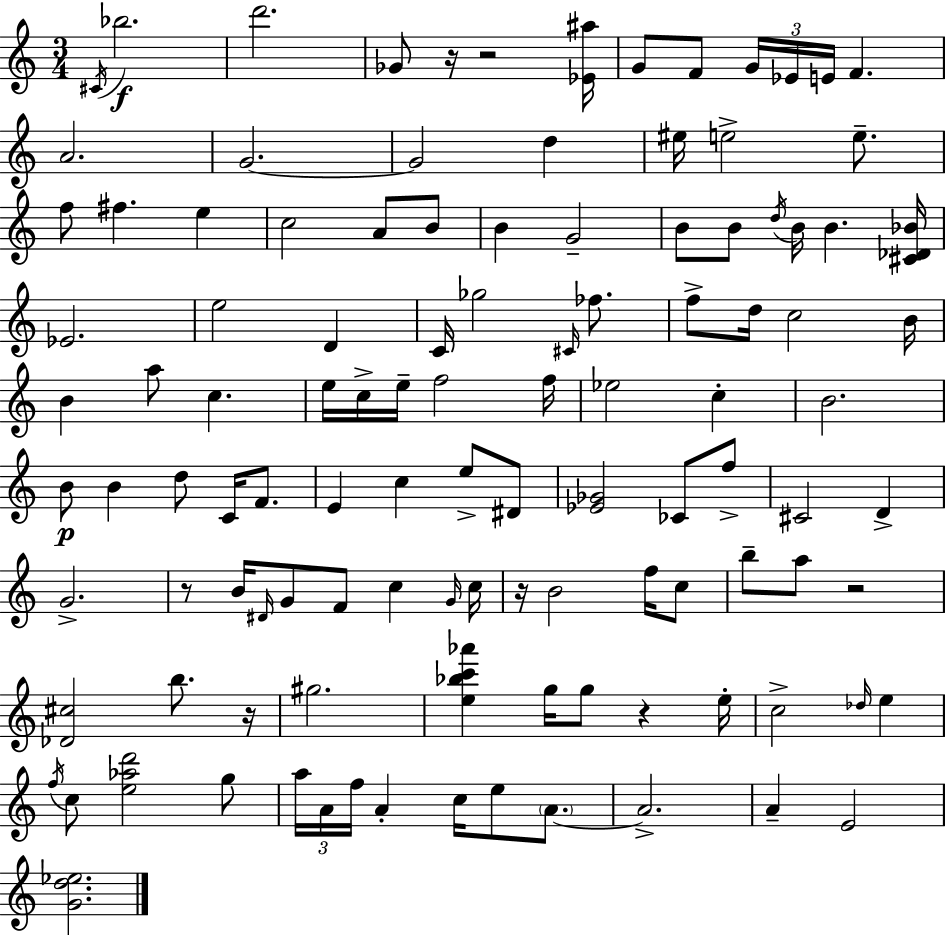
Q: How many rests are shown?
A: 7